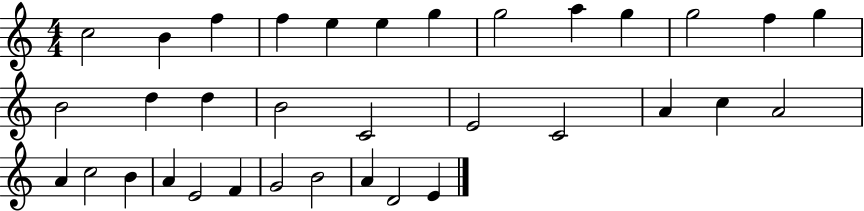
X:1
T:
M:4/4
L:1/8
K:C
c4 B2 f2 | f2 e2 e2 g2 | g4 a2 g2 | g4 f2 g2 |
B4 d2 d2 | B4 C4 | E4 C4 | A2 c2 A4 |
A2 c4 B2 | A2 E4 F2 | G4 B4 | A2 D4 E2 |]